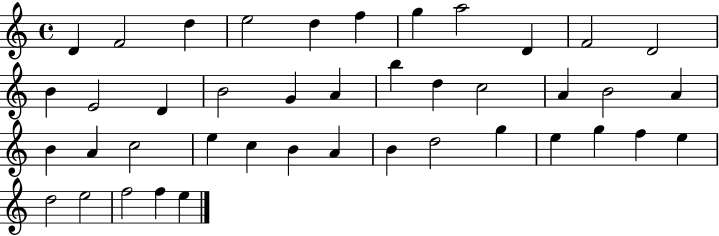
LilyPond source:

{
  \clef treble
  \time 4/4
  \defaultTimeSignature
  \key c \major
  d'4 f'2 d''4 | e''2 d''4 f''4 | g''4 a''2 d'4 | f'2 d'2 | \break b'4 e'2 d'4 | b'2 g'4 a'4 | b''4 d''4 c''2 | a'4 b'2 a'4 | \break b'4 a'4 c''2 | e''4 c''4 b'4 a'4 | b'4 d''2 g''4 | e''4 g''4 f''4 e''4 | \break d''2 e''2 | f''2 f''4 e''4 | \bar "|."
}